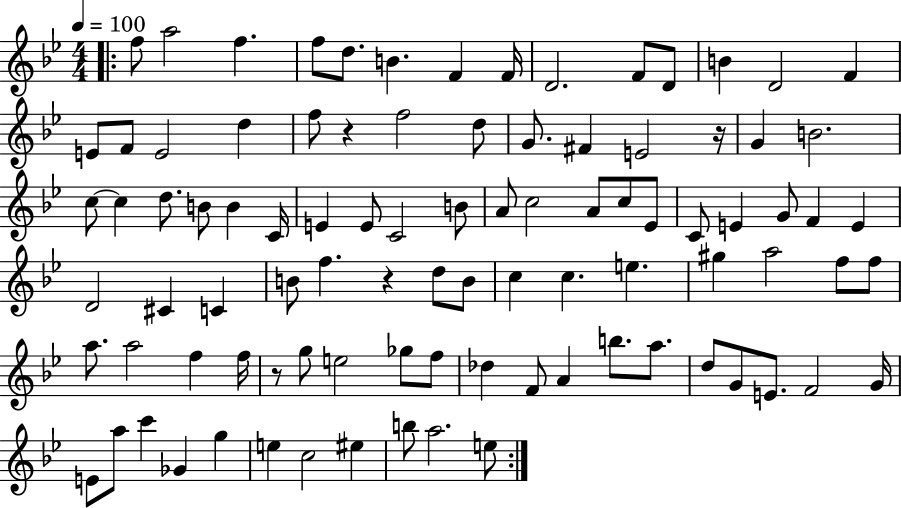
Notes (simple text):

F5/e A5/h F5/q. F5/e D5/e. B4/q. F4/q F4/s D4/h. F4/e D4/e B4/q D4/h F4/q E4/e F4/e E4/h D5/q F5/e R/q F5/h D5/e G4/e. F#4/q E4/h R/s G4/q B4/h. C5/e C5/q D5/e. B4/e B4/q C4/s E4/q E4/e C4/h B4/e A4/e C5/h A4/e C5/e Eb4/e C4/e E4/q G4/e F4/q E4/q D4/h C#4/q C4/q B4/e F5/q. R/q D5/e B4/e C5/q C5/q. E5/q. G#5/q A5/h F5/e F5/e A5/e. A5/h F5/q F5/s R/e G5/e E5/h Gb5/e F5/e Db5/q F4/e A4/q B5/e. A5/e. D5/e G4/e E4/e. F4/h G4/s E4/e A5/e C6/q Gb4/q G5/q E5/q C5/h E#5/q B5/e A5/h. E5/e